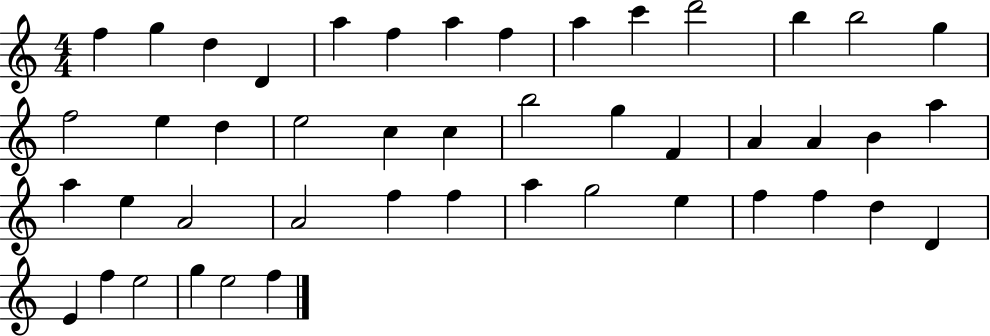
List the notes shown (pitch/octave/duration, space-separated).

F5/q G5/q D5/q D4/q A5/q F5/q A5/q F5/q A5/q C6/q D6/h B5/q B5/h G5/q F5/h E5/q D5/q E5/h C5/q C5/q B5/h G5/q F4/q A4/q A4/q B4/q A5/q A5/q E5/q A4/h A4/h F5/q F5/q A5/q G5/h E5/q F5/q F5/q D5/q D4/q E4/q F5/q E5/h G5/q E5/h F5/q